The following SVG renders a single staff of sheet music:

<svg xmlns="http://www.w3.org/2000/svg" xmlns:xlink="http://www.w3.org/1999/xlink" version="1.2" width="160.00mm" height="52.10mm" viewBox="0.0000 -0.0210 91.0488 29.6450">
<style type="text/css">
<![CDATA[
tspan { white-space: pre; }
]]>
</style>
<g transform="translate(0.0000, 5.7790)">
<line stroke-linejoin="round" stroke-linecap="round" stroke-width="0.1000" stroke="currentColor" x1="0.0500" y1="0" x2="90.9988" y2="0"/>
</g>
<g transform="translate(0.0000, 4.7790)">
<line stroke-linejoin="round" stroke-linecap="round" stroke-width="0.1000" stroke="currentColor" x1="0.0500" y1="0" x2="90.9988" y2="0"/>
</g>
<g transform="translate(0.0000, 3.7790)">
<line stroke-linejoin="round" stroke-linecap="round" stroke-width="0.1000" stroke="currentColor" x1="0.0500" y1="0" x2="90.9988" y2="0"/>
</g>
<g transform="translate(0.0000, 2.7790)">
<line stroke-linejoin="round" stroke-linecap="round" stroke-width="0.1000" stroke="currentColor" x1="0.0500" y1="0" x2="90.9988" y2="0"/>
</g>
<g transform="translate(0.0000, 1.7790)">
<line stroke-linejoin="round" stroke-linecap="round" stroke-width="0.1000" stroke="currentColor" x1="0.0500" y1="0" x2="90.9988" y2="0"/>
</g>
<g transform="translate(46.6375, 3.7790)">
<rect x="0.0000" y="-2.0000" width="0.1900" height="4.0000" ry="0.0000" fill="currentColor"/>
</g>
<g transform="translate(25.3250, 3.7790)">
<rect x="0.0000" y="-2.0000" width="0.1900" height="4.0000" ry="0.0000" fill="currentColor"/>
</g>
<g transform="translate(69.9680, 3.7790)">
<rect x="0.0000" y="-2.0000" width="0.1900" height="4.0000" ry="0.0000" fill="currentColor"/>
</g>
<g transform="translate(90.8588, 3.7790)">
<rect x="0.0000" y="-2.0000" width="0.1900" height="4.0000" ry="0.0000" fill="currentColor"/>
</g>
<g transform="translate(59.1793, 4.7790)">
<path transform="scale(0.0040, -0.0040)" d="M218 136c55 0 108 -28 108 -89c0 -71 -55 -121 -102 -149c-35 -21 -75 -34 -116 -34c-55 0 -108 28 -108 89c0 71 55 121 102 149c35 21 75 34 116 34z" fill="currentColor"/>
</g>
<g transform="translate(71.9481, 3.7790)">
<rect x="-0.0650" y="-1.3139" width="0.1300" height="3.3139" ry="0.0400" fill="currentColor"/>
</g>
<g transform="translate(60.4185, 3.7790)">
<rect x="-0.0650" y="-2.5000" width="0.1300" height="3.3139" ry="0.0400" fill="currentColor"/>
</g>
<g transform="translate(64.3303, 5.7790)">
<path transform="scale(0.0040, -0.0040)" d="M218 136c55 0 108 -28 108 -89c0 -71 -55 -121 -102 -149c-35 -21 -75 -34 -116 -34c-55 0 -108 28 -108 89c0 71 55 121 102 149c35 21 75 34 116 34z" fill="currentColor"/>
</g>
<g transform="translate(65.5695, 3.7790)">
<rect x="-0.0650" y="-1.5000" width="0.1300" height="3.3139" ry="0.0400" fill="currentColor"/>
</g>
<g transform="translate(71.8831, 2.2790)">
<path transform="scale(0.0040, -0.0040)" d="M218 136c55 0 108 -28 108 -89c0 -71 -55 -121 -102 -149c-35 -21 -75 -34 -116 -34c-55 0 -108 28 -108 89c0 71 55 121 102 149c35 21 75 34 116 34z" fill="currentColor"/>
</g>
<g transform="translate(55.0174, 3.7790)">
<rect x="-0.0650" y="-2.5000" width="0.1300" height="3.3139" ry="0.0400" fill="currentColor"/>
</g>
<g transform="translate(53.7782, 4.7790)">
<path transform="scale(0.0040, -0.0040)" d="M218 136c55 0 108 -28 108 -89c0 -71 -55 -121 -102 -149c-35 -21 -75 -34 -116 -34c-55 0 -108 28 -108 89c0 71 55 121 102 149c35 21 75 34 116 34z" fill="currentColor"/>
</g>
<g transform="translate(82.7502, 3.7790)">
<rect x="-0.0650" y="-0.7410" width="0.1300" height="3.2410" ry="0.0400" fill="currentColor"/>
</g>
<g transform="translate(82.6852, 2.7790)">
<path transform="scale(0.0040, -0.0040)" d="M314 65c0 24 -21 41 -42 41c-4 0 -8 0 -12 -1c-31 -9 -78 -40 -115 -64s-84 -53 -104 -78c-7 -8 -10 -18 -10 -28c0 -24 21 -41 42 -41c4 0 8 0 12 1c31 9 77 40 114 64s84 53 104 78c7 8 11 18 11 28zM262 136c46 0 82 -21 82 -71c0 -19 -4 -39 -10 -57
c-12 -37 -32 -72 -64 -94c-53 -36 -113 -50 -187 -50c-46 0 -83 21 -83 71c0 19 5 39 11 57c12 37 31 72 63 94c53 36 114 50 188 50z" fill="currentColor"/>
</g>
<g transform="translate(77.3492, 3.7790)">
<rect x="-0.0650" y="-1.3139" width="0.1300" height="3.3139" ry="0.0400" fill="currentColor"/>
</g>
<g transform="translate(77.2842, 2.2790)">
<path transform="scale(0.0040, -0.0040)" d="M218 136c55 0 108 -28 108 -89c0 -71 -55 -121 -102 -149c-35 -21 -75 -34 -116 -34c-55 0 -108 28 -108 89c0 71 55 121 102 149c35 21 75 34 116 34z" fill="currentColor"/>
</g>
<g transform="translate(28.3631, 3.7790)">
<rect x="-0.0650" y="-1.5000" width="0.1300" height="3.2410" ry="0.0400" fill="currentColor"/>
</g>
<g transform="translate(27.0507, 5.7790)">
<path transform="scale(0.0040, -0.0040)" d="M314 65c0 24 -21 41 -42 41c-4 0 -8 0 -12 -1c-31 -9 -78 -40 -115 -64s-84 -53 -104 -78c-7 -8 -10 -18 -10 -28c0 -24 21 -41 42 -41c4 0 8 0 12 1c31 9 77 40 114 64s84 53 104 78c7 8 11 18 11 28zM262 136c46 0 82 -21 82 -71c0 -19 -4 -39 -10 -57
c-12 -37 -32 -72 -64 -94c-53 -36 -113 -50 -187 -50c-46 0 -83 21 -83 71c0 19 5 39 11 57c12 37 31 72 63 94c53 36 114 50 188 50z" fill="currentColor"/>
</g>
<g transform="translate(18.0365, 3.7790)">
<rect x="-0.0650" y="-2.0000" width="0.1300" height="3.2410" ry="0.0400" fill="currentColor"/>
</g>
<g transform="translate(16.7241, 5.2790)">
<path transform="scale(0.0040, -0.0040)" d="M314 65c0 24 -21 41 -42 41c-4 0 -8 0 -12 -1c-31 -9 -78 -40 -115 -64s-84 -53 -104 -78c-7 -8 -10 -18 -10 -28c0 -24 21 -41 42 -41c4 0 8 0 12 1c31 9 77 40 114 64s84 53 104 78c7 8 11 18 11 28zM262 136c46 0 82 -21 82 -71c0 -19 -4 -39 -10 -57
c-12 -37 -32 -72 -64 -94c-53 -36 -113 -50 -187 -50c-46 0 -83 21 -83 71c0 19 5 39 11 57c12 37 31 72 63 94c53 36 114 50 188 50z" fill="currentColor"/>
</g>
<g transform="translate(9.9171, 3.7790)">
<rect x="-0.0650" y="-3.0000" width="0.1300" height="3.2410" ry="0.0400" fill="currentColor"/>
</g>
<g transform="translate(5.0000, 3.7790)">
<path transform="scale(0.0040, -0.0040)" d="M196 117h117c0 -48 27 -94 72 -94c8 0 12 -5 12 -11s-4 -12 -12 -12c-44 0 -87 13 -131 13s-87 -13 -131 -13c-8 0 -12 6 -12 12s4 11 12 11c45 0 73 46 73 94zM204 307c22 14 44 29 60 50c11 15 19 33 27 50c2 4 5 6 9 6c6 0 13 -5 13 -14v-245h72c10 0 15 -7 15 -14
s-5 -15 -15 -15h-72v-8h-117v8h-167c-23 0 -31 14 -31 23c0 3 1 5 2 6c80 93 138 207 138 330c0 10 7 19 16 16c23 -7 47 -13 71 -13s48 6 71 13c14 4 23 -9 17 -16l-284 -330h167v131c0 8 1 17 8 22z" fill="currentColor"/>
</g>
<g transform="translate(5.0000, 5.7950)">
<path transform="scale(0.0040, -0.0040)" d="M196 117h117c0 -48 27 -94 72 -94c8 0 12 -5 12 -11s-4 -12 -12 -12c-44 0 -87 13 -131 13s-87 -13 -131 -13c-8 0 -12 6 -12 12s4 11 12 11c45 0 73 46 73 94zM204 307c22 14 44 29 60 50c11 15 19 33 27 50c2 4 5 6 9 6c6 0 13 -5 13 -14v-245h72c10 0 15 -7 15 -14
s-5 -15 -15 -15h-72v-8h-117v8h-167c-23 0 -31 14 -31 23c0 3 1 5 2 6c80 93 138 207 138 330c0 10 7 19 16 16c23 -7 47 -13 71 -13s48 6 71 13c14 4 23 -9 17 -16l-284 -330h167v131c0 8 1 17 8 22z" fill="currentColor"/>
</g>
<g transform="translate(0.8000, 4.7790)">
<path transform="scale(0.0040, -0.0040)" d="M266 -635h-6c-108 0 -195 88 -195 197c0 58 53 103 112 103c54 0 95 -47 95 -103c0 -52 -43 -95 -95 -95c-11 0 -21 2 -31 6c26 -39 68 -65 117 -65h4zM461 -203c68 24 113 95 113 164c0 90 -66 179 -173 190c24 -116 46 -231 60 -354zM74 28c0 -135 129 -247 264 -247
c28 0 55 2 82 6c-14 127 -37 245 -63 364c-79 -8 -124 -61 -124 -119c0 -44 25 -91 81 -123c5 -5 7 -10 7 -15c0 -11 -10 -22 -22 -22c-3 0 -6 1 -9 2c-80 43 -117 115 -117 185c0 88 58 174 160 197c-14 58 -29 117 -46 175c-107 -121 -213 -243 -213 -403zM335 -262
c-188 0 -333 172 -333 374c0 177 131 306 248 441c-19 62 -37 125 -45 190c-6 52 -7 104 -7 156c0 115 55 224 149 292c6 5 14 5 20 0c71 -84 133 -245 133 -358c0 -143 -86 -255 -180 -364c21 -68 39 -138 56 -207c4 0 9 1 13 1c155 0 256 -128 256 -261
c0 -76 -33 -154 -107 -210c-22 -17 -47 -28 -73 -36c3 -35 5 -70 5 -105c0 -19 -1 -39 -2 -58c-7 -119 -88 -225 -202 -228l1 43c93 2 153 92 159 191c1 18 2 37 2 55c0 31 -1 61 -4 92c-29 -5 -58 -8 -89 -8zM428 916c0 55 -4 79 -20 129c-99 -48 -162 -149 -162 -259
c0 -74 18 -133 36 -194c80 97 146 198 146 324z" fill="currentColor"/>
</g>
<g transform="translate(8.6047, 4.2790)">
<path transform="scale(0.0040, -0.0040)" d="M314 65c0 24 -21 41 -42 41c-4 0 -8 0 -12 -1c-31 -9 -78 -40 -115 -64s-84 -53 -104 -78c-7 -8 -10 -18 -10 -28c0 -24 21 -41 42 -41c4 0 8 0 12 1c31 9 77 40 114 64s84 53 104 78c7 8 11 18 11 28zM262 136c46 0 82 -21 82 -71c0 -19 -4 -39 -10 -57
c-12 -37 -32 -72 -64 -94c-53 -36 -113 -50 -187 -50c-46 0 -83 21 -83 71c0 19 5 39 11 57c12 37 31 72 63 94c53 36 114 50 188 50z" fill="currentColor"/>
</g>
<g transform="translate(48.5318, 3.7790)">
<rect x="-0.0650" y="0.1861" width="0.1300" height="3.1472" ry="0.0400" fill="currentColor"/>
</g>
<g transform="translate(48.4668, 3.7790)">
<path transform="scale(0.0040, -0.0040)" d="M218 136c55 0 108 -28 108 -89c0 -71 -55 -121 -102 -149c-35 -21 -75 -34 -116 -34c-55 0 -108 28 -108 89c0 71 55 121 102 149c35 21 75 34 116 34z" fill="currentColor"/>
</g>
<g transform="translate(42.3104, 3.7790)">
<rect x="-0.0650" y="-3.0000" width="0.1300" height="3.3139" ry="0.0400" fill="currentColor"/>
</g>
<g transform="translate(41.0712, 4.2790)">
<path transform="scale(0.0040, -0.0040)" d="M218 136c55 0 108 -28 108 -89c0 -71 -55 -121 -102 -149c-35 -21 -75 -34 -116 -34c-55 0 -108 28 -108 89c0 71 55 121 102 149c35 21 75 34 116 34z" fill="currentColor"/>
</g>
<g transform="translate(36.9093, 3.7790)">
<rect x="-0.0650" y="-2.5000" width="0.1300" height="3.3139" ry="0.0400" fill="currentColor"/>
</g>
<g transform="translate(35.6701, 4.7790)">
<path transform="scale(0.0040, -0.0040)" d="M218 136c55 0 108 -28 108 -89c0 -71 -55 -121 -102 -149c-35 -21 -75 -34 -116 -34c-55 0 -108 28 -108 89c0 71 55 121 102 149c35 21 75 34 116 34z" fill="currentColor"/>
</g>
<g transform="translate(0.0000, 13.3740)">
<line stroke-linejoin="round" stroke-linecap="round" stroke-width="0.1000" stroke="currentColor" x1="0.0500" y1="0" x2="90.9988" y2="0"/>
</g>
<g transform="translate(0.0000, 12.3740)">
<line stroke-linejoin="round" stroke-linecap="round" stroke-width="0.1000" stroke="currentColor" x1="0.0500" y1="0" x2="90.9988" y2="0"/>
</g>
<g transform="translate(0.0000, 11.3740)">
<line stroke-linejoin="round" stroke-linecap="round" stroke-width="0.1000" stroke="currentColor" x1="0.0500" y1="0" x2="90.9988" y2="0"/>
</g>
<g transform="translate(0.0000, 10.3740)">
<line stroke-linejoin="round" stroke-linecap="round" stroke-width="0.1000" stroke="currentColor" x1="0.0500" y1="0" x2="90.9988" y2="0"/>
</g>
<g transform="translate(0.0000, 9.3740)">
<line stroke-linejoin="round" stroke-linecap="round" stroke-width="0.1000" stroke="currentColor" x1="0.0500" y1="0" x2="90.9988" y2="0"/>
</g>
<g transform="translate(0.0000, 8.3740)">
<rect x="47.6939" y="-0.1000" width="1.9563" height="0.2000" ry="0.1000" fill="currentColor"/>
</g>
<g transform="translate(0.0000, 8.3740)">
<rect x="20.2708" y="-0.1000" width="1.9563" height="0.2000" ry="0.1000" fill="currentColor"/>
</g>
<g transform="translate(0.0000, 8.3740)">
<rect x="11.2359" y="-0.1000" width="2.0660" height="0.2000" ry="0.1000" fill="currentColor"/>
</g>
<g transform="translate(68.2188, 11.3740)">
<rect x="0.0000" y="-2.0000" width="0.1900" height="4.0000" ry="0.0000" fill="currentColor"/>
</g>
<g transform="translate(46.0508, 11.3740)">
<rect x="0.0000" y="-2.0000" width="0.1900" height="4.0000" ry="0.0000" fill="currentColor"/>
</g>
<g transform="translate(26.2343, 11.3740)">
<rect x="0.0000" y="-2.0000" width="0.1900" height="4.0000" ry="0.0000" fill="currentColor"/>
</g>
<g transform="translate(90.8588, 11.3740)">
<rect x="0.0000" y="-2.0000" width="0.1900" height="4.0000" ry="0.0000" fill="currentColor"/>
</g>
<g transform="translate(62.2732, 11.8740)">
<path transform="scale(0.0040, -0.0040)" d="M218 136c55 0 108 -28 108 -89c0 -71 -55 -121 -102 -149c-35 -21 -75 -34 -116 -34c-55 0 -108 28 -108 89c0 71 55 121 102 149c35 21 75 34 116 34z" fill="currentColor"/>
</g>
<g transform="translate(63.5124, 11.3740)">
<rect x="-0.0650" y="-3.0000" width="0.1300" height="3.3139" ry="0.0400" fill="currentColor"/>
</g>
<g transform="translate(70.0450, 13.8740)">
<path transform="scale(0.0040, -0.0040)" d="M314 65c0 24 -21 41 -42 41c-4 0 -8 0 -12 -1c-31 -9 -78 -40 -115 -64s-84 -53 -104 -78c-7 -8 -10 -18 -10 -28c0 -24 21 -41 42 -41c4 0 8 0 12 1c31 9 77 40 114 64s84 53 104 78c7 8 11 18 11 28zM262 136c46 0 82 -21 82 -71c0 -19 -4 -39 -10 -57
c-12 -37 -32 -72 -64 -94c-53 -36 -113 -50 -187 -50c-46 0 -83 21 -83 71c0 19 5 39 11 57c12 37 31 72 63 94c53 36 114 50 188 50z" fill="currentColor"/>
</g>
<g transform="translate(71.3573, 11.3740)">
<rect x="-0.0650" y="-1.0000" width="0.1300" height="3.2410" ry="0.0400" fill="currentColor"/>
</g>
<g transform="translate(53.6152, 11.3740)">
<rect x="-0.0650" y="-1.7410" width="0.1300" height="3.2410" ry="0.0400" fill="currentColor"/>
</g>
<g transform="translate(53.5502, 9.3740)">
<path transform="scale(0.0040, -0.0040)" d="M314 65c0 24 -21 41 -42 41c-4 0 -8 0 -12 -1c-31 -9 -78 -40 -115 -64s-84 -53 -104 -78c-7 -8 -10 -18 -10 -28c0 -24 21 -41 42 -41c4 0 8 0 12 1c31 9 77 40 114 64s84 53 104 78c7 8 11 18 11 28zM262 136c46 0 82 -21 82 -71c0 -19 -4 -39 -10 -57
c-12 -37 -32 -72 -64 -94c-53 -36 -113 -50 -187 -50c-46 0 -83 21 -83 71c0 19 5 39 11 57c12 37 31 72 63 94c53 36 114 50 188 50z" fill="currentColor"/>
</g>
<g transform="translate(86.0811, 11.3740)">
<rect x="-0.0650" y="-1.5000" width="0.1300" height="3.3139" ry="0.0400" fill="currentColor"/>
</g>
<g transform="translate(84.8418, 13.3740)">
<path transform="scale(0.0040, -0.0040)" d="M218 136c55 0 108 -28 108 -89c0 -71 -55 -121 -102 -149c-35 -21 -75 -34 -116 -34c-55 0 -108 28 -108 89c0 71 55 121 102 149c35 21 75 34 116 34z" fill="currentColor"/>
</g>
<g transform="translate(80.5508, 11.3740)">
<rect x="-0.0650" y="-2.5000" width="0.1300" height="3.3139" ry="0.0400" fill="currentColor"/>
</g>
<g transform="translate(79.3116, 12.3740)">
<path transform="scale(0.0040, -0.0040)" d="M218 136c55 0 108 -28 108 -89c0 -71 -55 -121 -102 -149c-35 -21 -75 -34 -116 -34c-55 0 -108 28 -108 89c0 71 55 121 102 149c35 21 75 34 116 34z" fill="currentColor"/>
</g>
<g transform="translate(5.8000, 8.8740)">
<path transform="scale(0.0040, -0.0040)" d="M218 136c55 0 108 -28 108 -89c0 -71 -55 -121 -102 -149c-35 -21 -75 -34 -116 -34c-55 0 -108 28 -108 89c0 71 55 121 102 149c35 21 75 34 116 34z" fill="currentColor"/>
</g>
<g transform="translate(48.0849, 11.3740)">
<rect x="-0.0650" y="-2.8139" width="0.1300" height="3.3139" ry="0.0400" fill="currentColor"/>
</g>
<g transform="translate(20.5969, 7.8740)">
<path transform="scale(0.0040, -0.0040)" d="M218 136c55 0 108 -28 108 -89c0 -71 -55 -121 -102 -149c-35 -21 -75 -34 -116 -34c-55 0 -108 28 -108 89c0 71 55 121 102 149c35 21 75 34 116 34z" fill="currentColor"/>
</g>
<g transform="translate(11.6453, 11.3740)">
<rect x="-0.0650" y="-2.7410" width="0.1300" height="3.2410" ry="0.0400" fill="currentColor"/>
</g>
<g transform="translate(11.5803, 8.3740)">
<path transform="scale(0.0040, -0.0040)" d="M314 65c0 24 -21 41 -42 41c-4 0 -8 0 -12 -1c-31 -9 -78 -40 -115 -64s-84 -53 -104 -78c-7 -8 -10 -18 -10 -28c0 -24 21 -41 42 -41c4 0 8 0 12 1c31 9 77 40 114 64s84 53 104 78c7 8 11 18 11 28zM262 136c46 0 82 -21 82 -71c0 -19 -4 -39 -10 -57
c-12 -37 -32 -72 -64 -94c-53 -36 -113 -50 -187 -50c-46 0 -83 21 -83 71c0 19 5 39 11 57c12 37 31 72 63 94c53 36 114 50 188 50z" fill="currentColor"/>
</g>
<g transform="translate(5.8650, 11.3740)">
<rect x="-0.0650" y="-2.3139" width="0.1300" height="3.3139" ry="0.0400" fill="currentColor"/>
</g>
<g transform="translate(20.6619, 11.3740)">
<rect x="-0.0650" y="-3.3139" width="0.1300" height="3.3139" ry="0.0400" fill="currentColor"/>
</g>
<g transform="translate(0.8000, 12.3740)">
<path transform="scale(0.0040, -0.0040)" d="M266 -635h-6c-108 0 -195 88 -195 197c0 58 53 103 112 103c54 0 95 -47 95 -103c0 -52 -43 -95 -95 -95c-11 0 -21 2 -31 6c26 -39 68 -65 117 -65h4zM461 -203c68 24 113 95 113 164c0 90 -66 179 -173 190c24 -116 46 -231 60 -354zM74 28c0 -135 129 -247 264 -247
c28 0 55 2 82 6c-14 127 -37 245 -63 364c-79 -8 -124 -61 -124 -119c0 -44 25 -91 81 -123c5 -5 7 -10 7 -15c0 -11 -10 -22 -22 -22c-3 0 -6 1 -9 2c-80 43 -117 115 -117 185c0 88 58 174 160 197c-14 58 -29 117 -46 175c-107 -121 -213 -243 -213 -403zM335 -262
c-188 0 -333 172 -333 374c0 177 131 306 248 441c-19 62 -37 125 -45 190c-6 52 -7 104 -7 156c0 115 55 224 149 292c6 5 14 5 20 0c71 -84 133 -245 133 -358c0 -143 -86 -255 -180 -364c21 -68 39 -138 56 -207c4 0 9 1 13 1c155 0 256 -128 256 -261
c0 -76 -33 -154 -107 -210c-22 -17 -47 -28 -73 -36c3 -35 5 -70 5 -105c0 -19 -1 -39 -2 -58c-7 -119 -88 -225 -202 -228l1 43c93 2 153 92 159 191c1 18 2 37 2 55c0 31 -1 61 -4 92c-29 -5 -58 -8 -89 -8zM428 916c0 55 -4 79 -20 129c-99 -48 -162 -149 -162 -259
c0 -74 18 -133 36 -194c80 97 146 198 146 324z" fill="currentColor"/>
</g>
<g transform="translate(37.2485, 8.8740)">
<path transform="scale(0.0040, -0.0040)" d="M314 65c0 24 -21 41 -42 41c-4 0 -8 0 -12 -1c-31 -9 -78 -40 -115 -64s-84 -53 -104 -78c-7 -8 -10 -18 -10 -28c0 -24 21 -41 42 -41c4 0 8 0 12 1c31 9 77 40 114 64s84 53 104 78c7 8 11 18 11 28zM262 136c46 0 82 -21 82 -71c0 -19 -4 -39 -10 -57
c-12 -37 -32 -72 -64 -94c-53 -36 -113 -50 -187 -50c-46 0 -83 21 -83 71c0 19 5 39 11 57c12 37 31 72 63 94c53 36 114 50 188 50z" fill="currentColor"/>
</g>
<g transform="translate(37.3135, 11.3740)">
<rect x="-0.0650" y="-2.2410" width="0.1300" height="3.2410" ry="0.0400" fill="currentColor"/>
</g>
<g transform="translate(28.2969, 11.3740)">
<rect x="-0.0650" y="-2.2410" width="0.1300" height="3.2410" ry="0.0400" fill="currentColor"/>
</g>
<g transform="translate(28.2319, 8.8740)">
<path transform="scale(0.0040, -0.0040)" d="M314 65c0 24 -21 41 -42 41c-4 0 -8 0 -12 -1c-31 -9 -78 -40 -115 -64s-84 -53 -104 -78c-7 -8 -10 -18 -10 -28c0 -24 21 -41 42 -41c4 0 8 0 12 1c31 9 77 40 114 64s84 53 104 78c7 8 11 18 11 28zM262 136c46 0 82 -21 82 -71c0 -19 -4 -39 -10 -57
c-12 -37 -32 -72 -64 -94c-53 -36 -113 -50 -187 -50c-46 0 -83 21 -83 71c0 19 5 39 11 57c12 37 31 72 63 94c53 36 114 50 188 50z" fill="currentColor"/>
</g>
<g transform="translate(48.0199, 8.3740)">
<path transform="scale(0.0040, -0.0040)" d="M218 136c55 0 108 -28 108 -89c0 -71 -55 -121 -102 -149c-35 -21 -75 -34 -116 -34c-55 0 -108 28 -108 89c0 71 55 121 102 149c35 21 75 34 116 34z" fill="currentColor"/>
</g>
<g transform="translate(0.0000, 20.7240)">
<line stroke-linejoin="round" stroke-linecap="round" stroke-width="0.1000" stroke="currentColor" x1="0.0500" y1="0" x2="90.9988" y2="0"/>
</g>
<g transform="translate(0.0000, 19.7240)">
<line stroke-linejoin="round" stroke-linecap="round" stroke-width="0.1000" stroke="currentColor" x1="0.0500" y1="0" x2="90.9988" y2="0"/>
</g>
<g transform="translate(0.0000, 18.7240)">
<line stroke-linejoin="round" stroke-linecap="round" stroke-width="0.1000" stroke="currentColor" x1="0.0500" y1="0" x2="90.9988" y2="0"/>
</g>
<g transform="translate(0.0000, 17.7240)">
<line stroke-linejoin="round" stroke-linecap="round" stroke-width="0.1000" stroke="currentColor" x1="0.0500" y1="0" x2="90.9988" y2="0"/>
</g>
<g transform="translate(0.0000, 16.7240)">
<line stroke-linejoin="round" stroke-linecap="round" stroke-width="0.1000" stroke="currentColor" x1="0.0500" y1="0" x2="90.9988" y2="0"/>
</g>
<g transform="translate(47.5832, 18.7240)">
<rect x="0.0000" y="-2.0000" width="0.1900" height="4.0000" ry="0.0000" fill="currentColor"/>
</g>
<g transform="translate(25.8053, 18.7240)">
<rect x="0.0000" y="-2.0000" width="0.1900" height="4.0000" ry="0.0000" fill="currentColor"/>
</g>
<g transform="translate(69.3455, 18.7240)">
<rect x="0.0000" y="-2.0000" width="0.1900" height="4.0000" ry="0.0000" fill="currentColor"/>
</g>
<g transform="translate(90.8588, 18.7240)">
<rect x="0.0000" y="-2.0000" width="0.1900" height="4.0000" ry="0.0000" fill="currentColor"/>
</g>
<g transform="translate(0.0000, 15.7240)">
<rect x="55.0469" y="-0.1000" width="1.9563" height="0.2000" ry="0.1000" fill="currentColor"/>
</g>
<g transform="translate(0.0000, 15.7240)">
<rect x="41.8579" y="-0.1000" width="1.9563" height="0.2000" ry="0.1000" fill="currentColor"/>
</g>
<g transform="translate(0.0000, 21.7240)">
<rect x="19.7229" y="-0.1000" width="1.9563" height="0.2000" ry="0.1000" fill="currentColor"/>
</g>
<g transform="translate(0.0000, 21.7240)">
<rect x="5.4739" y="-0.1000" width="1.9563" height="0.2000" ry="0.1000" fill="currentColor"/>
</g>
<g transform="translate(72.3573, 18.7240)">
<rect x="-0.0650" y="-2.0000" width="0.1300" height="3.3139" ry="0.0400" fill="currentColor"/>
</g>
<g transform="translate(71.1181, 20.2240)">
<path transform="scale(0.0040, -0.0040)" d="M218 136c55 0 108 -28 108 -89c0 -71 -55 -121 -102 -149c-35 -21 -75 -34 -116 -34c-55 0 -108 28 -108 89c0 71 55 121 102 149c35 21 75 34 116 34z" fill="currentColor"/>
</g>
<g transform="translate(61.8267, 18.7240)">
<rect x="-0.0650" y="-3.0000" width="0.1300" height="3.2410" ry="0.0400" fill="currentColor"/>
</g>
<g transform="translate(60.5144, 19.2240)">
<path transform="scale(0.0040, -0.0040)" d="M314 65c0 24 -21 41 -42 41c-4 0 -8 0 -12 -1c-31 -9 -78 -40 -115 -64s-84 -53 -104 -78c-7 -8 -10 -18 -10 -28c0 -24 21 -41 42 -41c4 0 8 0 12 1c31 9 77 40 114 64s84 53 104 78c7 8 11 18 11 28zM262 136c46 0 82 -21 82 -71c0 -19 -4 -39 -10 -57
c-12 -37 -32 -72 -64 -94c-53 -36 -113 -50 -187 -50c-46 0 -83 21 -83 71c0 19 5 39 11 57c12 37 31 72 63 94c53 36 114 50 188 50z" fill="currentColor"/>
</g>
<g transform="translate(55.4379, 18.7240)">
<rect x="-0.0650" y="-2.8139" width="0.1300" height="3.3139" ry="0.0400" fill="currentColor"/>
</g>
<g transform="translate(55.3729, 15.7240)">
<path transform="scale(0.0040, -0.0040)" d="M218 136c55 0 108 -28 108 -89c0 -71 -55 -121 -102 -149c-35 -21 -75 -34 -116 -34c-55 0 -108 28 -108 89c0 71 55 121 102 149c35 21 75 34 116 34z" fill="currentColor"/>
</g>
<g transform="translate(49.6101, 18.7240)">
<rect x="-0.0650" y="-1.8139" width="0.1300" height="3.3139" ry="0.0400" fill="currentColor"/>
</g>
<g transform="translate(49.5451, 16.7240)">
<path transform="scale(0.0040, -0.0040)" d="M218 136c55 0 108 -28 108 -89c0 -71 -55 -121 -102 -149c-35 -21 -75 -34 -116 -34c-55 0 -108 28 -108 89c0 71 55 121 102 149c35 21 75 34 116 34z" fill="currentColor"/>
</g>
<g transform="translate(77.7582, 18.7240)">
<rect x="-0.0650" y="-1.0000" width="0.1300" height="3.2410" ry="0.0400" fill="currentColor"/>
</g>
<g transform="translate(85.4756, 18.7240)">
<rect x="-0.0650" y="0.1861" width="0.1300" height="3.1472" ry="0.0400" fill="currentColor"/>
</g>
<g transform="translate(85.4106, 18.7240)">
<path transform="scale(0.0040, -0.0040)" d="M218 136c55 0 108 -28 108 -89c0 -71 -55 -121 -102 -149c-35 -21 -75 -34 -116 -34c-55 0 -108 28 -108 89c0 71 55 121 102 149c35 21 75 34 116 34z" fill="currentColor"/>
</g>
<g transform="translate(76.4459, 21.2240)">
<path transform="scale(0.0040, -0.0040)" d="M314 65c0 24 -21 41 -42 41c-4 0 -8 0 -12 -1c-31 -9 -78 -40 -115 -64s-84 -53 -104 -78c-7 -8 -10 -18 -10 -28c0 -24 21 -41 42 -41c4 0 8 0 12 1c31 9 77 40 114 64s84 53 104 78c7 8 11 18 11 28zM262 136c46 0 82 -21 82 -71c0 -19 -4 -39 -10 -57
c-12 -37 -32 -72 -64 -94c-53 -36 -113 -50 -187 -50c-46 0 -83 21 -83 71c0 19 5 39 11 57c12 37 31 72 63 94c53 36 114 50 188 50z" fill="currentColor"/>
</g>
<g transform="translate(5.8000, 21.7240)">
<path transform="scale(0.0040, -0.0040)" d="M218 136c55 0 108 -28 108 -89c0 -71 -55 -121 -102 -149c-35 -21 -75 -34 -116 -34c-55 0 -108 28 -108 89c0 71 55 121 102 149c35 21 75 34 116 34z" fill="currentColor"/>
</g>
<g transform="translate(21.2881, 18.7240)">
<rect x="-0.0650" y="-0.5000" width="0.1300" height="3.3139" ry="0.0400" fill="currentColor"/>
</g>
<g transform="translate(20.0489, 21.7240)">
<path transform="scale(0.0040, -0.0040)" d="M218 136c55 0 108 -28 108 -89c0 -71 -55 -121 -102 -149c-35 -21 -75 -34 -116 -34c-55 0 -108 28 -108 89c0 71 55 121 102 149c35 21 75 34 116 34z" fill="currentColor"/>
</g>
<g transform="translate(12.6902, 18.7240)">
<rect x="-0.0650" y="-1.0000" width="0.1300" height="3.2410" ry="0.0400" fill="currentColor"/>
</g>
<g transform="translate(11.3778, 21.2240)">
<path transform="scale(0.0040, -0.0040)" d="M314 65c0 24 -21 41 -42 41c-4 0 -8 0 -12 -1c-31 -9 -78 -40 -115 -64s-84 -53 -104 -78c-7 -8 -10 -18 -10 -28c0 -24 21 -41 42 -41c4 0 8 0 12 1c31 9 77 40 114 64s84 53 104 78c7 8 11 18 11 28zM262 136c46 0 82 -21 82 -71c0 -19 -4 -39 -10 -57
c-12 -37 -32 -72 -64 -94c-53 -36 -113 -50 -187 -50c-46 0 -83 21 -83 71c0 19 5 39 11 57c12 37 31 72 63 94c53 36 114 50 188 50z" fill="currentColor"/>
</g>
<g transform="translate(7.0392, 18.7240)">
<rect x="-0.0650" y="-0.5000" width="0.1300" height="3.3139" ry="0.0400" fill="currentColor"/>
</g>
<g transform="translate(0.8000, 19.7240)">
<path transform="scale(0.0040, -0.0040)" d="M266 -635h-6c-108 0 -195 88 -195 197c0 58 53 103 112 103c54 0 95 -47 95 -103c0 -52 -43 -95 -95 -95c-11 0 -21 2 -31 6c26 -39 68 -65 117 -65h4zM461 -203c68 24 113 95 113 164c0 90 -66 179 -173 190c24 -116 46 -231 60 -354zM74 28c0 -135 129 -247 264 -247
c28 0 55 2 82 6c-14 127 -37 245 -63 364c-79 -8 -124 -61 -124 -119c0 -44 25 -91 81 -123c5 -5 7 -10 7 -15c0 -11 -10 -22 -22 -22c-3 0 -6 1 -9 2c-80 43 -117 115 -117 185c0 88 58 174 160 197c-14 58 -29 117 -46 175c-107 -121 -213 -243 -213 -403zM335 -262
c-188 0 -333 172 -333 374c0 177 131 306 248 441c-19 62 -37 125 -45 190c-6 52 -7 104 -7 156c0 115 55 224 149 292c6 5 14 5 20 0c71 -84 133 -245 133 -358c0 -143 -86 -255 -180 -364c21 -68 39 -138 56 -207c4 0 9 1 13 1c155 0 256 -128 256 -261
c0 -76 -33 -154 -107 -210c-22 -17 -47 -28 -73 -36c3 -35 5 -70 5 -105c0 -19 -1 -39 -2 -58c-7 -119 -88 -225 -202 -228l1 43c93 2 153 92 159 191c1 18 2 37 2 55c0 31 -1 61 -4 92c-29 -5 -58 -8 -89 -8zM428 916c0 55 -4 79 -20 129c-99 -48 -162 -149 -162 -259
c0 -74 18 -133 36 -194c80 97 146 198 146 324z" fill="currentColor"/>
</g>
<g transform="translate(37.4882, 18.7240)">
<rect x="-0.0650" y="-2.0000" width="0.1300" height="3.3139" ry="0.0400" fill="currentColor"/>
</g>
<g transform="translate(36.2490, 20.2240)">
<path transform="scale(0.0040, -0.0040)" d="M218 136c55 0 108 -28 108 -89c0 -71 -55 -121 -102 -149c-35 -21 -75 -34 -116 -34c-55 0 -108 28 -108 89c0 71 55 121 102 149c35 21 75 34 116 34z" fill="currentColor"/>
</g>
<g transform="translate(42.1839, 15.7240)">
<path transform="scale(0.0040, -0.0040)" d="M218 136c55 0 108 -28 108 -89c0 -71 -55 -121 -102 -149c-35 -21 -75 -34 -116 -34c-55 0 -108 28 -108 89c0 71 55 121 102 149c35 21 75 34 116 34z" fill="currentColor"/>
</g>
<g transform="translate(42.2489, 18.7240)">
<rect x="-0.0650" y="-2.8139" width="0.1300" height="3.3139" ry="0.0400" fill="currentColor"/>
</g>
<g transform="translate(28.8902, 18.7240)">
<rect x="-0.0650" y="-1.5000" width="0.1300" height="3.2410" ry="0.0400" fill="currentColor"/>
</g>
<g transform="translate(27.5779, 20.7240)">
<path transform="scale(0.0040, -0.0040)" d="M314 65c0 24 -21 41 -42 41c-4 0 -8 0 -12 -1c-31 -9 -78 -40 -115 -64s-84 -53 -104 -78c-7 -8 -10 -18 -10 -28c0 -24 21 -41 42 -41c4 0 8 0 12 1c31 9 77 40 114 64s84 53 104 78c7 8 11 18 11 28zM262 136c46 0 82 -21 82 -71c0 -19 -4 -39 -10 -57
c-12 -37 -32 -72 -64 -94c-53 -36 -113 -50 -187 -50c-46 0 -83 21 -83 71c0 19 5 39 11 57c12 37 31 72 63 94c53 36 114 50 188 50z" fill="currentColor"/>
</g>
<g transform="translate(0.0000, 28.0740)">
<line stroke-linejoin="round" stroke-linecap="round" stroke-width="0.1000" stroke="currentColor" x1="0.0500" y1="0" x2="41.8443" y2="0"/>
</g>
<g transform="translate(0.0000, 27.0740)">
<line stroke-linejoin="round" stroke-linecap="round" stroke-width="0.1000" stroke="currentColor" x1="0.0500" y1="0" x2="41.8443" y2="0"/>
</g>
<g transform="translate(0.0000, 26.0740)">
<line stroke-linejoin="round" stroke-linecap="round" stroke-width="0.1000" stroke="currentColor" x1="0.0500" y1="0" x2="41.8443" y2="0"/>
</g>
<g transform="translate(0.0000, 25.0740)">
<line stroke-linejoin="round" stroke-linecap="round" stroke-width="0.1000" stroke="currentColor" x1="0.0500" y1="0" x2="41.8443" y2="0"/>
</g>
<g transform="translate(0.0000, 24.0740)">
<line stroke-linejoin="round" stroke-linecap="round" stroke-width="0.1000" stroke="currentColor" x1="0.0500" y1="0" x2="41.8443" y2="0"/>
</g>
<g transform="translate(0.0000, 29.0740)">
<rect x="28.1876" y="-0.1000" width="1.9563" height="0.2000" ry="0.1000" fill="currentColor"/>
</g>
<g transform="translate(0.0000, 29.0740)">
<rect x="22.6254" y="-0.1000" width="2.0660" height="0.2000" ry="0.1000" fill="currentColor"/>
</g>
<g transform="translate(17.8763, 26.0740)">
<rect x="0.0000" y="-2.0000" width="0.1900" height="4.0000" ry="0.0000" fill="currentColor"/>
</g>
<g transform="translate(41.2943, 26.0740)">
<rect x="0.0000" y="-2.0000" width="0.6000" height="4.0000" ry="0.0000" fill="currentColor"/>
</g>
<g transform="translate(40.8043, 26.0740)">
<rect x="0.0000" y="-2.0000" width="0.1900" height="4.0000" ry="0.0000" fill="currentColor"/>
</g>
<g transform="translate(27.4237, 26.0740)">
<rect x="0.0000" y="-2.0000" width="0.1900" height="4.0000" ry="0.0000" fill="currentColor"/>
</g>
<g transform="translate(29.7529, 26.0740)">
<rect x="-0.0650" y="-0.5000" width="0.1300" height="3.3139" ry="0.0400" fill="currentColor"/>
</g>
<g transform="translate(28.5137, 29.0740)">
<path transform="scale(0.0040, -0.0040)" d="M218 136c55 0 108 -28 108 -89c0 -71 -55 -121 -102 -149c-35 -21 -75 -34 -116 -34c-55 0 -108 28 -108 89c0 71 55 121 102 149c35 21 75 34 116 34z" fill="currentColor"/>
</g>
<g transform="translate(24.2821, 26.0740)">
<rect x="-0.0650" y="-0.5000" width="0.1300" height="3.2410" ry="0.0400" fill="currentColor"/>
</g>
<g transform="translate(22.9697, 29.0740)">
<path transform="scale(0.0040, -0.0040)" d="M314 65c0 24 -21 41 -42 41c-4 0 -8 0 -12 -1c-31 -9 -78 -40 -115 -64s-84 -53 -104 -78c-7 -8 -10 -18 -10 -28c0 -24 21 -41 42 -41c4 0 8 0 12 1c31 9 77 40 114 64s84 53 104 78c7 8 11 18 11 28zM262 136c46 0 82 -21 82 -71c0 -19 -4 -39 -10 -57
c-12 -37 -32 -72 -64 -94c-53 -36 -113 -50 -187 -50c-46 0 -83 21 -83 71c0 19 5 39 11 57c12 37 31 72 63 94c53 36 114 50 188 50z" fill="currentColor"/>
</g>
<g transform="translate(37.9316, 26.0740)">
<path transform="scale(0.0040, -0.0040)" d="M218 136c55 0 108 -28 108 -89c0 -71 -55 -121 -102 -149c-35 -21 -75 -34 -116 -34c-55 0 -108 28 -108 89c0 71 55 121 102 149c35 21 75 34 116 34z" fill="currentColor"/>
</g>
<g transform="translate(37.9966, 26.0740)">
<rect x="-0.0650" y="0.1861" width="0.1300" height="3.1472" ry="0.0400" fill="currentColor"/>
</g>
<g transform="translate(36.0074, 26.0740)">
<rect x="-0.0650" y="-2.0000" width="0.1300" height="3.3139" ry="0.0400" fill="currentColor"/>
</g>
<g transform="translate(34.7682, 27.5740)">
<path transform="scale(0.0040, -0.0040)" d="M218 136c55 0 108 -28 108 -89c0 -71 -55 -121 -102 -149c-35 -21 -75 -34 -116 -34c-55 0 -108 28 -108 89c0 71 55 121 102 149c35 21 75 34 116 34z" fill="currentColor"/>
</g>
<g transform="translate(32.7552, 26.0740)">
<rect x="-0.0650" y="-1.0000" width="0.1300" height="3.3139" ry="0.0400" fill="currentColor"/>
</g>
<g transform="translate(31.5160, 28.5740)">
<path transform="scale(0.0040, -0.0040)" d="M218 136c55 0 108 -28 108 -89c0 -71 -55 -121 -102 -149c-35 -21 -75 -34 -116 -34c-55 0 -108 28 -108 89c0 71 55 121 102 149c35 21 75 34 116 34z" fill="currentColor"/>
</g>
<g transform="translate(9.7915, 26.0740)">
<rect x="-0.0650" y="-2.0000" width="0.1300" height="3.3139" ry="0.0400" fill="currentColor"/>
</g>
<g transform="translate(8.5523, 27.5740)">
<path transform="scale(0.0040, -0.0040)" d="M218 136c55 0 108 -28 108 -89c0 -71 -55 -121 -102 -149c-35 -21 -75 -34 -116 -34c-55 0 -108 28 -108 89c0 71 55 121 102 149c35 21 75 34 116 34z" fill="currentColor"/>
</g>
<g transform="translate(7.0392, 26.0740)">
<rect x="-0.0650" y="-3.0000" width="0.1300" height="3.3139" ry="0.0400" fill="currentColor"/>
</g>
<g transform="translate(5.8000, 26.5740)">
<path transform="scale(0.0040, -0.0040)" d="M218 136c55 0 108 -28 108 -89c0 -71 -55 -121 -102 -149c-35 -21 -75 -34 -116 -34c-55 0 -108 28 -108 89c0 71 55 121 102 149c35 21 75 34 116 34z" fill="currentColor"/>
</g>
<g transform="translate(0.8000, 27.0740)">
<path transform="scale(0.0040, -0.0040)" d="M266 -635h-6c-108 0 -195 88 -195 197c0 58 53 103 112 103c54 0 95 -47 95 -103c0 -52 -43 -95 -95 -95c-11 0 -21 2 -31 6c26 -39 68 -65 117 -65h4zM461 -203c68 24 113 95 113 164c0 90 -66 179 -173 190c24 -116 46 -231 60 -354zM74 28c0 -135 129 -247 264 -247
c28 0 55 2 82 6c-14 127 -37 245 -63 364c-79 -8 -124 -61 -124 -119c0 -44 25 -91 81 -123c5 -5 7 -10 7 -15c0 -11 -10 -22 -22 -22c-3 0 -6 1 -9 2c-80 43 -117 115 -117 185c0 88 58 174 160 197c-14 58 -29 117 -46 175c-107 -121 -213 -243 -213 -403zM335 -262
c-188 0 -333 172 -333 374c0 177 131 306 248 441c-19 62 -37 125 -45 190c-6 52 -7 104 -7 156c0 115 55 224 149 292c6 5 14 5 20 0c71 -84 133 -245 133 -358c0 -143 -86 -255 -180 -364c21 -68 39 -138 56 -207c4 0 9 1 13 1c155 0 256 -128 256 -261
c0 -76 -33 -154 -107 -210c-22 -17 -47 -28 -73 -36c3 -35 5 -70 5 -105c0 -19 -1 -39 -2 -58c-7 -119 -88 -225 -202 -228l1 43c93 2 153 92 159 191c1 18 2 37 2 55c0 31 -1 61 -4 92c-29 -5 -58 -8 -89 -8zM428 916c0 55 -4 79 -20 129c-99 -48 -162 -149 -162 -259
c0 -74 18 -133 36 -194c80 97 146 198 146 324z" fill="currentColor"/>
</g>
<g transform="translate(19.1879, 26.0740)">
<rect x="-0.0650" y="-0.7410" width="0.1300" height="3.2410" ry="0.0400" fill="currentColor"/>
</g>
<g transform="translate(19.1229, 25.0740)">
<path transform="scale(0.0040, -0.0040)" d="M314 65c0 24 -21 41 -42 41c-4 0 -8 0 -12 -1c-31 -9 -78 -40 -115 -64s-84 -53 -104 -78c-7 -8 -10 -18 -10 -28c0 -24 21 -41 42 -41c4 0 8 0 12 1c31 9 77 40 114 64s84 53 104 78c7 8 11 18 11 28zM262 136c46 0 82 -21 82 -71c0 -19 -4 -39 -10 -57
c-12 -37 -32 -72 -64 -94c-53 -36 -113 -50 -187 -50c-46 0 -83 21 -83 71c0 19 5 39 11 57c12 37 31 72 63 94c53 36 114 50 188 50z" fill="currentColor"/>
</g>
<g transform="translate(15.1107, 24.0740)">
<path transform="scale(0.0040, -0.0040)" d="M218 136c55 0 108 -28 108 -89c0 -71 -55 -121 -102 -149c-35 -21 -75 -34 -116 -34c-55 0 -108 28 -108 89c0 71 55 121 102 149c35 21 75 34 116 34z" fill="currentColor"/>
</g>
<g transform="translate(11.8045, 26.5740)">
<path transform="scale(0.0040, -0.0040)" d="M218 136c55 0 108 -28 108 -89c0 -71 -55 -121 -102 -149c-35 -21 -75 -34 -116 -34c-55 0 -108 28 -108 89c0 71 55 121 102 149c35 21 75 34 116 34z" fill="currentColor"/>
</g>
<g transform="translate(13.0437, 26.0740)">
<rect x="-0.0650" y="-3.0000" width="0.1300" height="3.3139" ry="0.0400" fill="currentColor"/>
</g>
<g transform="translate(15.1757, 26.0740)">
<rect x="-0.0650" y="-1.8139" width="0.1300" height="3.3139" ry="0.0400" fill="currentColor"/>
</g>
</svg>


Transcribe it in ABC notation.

X:1
T:
M:4/4
L:1/8
K:C
A4 F4 | E4 G2 A2 | B2 G2 G2 E2 | e2 e2 d4 |
g2 a4 b2 | g4 g4 | a2 f4 A2 | D4 G2 E2 |
C2 D4 C2 | E4 F2 a2 | f2 a2 A4 | F2 D4 B2 |
A2 F2 A2 f2 | d4 C4 | C2 D2 F2 B2 |]